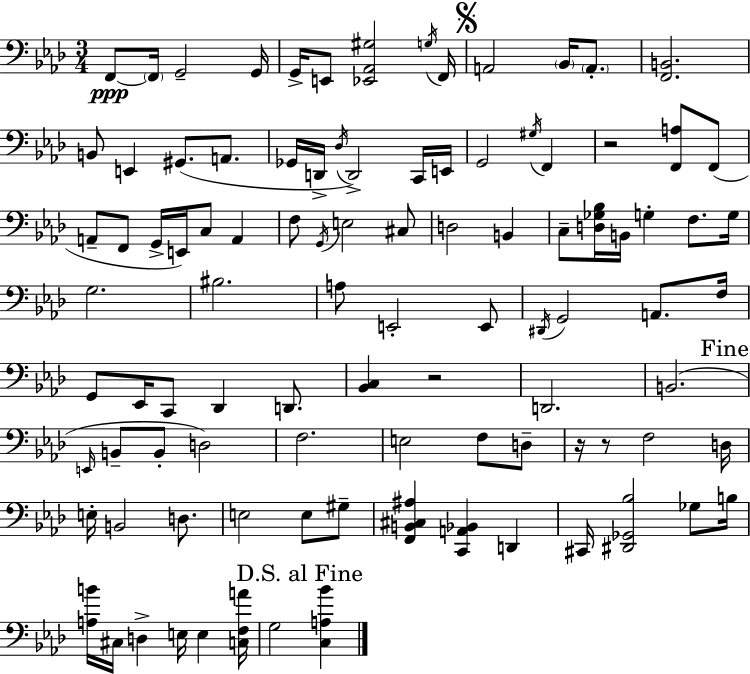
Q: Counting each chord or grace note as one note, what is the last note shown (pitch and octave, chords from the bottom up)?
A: [C3,A3,Bb4]